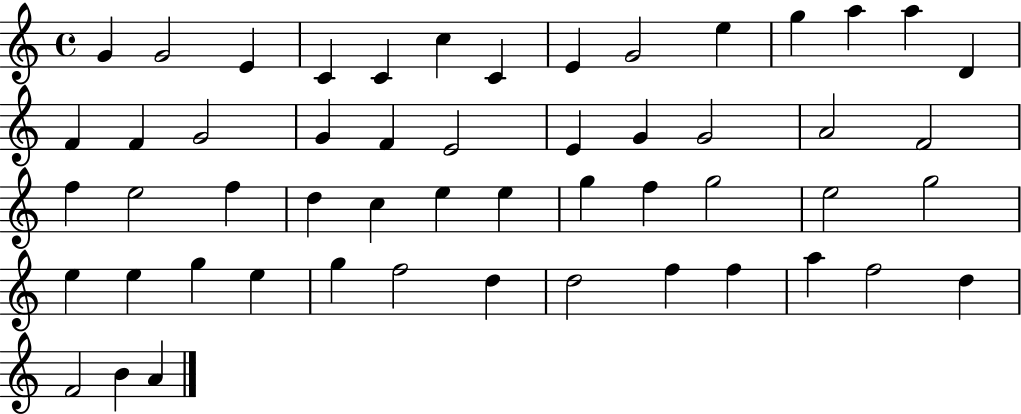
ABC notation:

X:1
T:
M:C
L:1/8
K:C
G2 G4 E2 | C2 C2 c2 C2 | E2 G4 e2 | g2 a2 a2 D2 |
F2 F2 G4 | G2 F2 E4 | E2 G2 G4 | A4 F4 |
f2 e4 f2 | d2 c2 e2 e2 | g2 f2 g4 | e4 g4 |
e2 e2 g2 e2 | g2 f4 d2 | d4 f2 f2 | a2 f4 d2 |
F4 B2 A2 |]